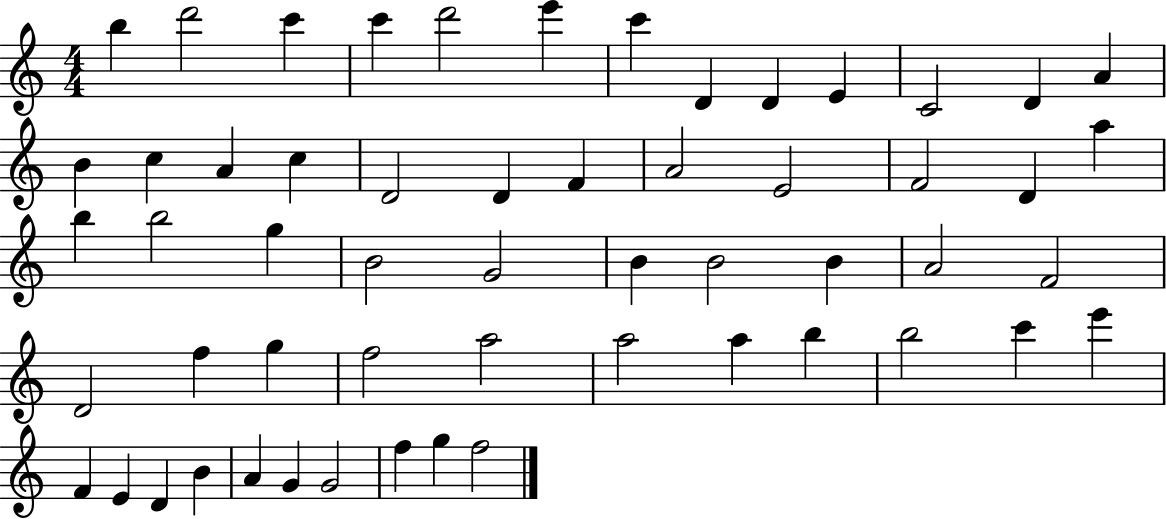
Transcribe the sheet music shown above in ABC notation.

X:1
T:
M:4/4
L:1/8
K:C
b2 d'4 c'2 | c'2 d'4 e'2 | c'2 D2 D2 E2 | C4 D2 A2 |
B2 c2 A2 c2 | D4 D2 F2 | A4 E4 | F4 D2 a2 |
b2 b4 g2 | B4 G4 | B2 B4 B2 | A4 F4 |
D4 f2 g2 | f4 a4 | a4 a2 b2 | b4 c'2 e'2 |
F2 E2 D2 B2 | A2 G2 G4 | f2 g2 f4 |]